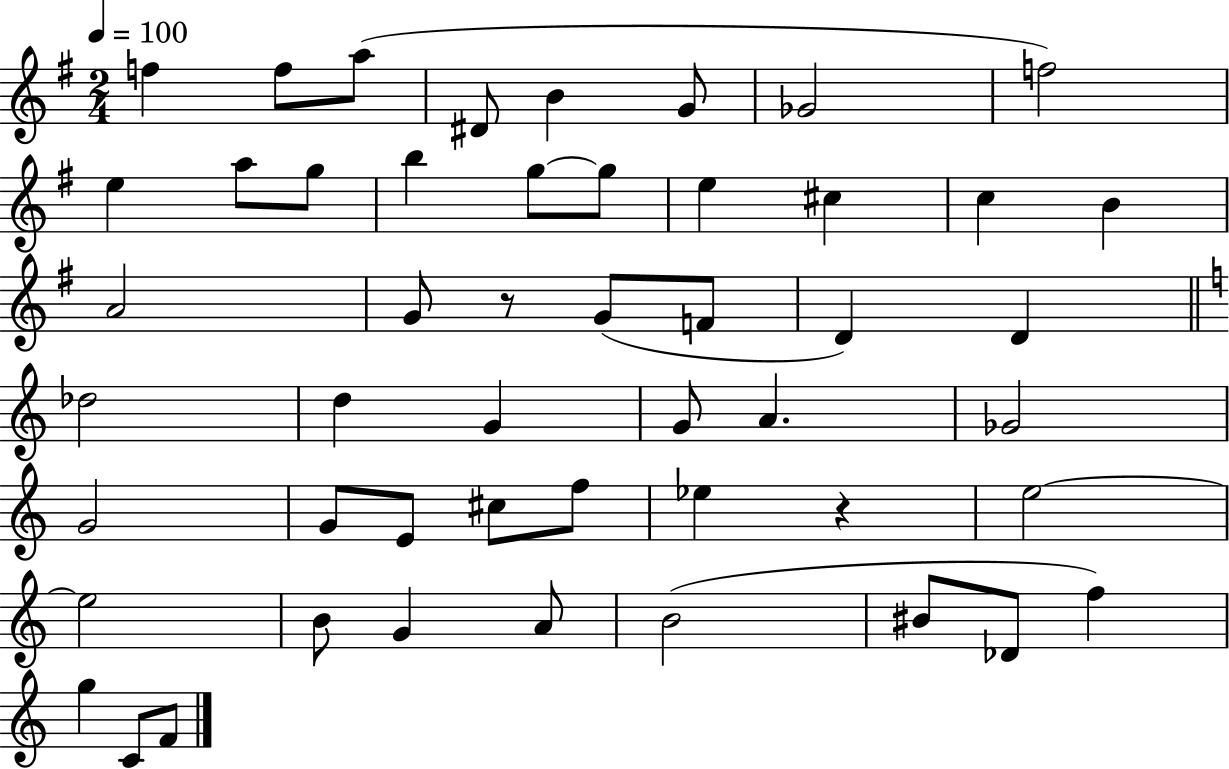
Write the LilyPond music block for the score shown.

{
  \clef treble
  \numericTimeSignature
  \time 2/4
  \key g \major
  \tempo 4 = 100
  f''4 f''8 a''8( | dis'8 b'4 g'8 | ges'2 | f''2) | \break e''4 a''8 g''8 | b''4 g''8~ g''8 | e''4 cis''4 | c''4 b'4 | \break a'2 | g'8 r8 g'8( f'8 | d'4) d'4 | \bar "||" \break \key c \major des''2 | d''4 g'4 | g'8 a'4. | ges'2 | \break g'2 | g'8 e'8 cis''8 f''8 | ees''4 r4 | e''2~ | \break e''2 | b'8 g'4 a'8 | b'2( | bis'8 des'8 f''4) | \break g''4 c'8 f'8 | \bar "|."
}